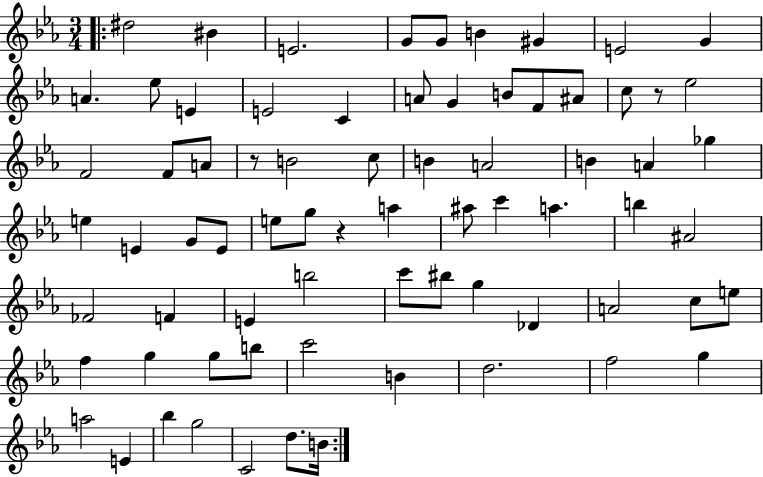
{
  \clef treble
  \numericTimeSignature
  \time 3/4
  \key ees \major
  \repeat volta 2 { \bar ".|:" dis''2 bis'4 | e'2. | g'8 g'8 b'4 gis'4 | e'2 g'4 | \break a'4. ees''8 e'4 | e'2 c'4 | a'8 g'4 b'8 f'8 ais'8 | c''8 r8 ees''2 | \break f'2 f'8 a'8 | r8 b'2 c''8 | b'4 a'2 | b'4 a'4 ges''4 | \break e''4 e'4 g'8 e'8 | e''8 g''8 r4 a''4 | ais''8 c'''4 a''4. | b''4 ais'2 | \break fes'2 f'4 | e'4 b''2 | c'''8 bis''8 g''4 des'4 | a'2 c''8 e''8 | \break f''4 g''4 g''8 b''8 | c'''2 b'4 | d''2. | f''2 g''4 | \break a''2 e'4 | bes''4 g''2 | c'2 d''8. b'16 | }
}